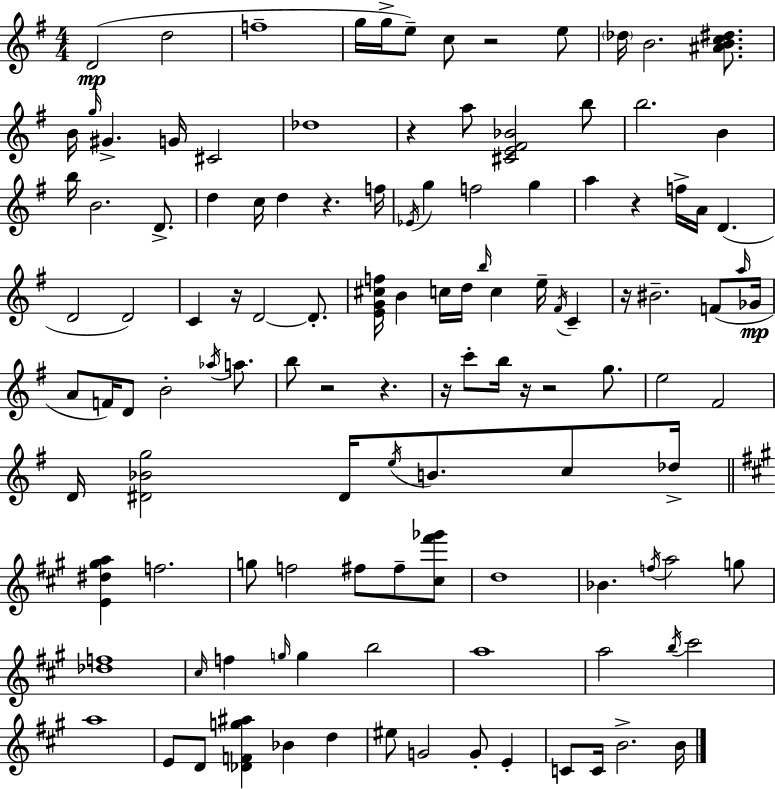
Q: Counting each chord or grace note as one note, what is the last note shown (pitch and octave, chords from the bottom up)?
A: B4